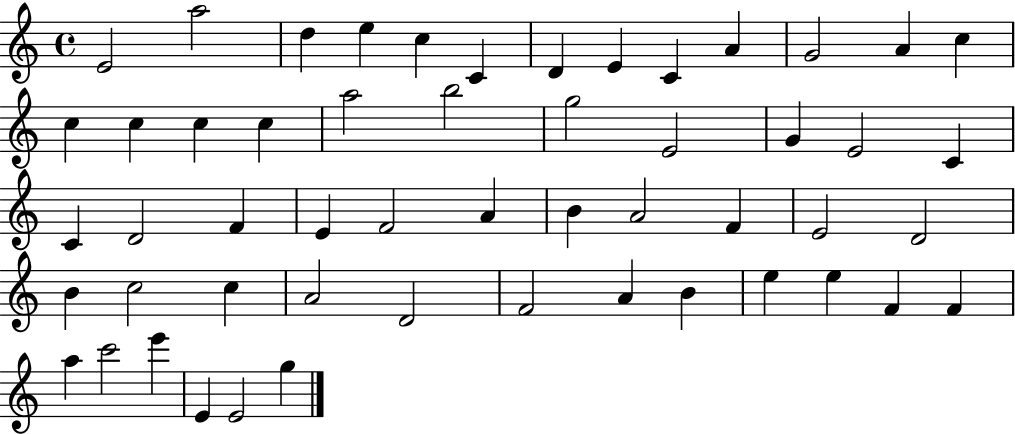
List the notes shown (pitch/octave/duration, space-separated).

E4/h A5/h D5/q E5/q C5/q C4/q D4/q E4/q C4/q A4/q G4/h A4/q C5/q C5/q C5/q C5/q C5/q A5/h B5/h G5/h E4/h G4/q E4/h C4/q C4/q D4/h F4/q E4/q F4/h A4/q B4/q A4/h F4/q E4/h D4/h B4/q C5/h C5/q A4/h D4/h F4/h A4/q B4/q E5/q E5/q F4/q F4/q A5/q C6/h E6/q E4/q E4/h G5/q